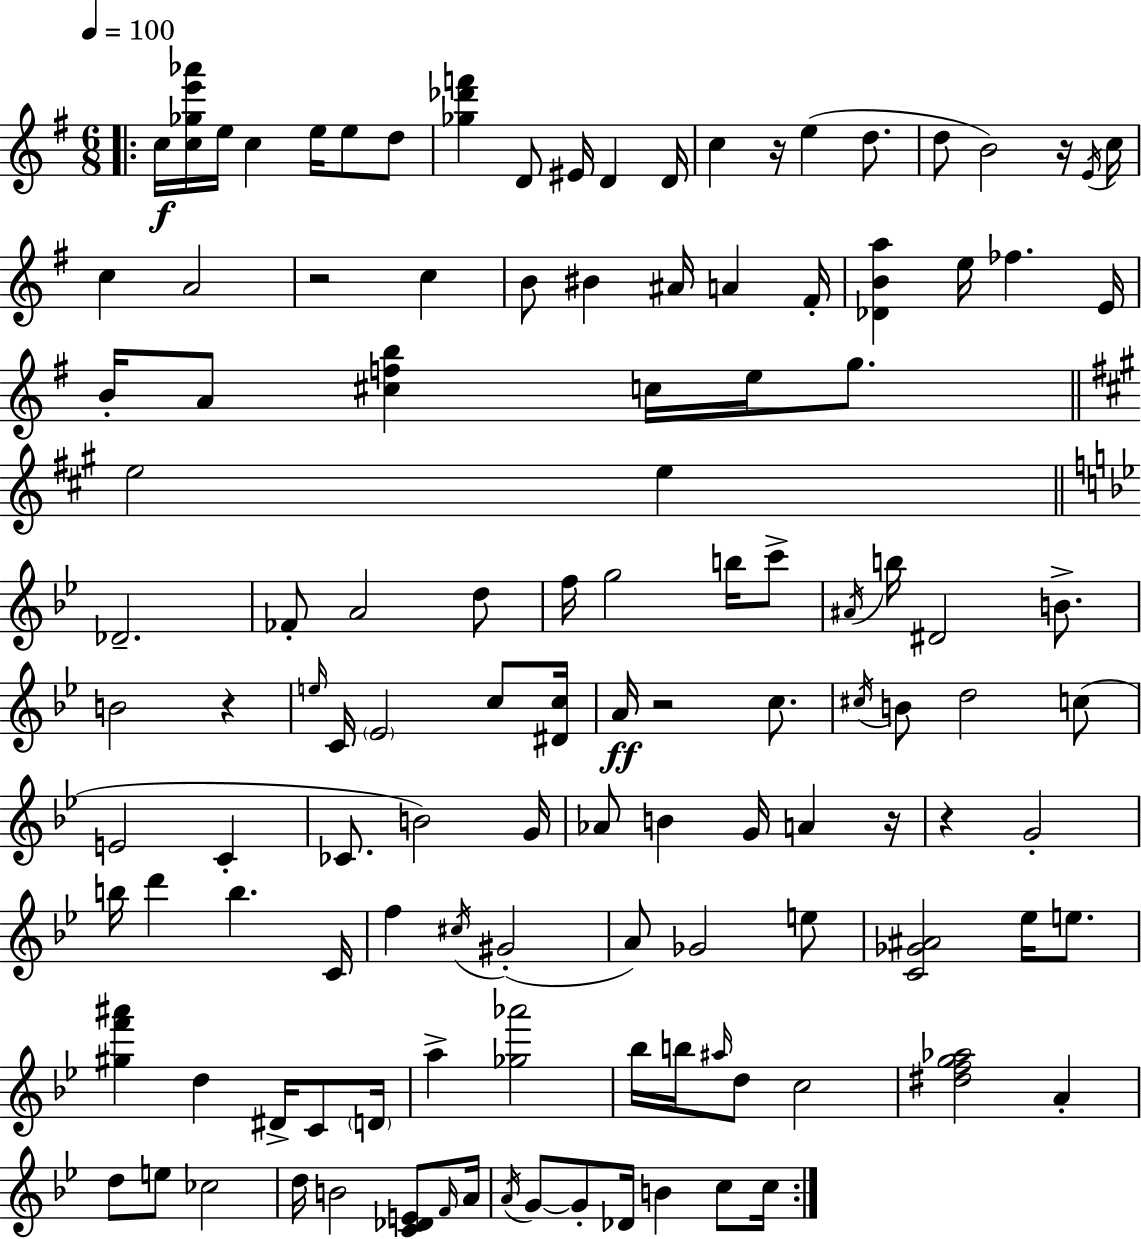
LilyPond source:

{
  \clef treble
  \numericTimeSignature
  \time 6/8
  \key g \major
  \tempo 4 = 100
  \repeat volta 2 { \bar ".|:" c''16\f <c'' ges'' e''' aes'''>16 e''16 c''4 e''16 e''8 d''8 | <ges'' des''' f'''>4 d'8 eis'16 d'4 d'16 | c''4 r16 e''4( d''8. | d''8 b'2) r16 \acciaccatura { e'16 } c''16 | \break c''4 a'2 | r2 c''4 | b'8 bis'4 ais'16 a'4 fis'16-. | <des' b' a''>4 e''16 fes''4. e'16 | \break b'16-. a'8 <cis'' f'' b''>4 c''16 e''16 g''8. | \bar "||" \break \key a \major e''2 e''4 | \bar "||" \break \key g \minor des'2.-- | fes'8-. a'2 d''8 | f''16 g''2 b''16 c'''8-> | \acciaccatura { ais'16 } b''16 dis'2 b'8.-> | \break b'2 r4 | \grace { e''16 } c'16 \parenthesize ees'2 c''8 <dis' c''>16 | a'16\ff r2 c''8. | \acciaccatura { cis''16 } b'8 d''2 c''8( | \break e'2 c'4-. | ces'8. b'2) g'16 | aes'8 b'4 g'16 a'4 r16 | r4 g'2-. | \break b''16 d'''4 b''4. c'16 | f''4 \acciaccatura { cis''16 }( gis'2-. | a'8) ges'2 e''8 | <c' ges' ais'>2 ees''16 e''8. | \break <gis'' f''' ais'''>4 d''4 dis'16-> c'8 \parenthesize d'16 | a''4-> <ges'' aes'''>2 | bes''16 b''16 \grace { ais''16 } d''8 c''2 | <dis'' f'' g'' aes''>2 a'4-. | \break d''8 e''8 ces''2 | d''16 b'2 <c' des' e'>8 \grace { f'16 } a'16 | \acciaccatura { a'16 } g'8~ g'8-. des'16 b'4 c''8 c''16 | }
}